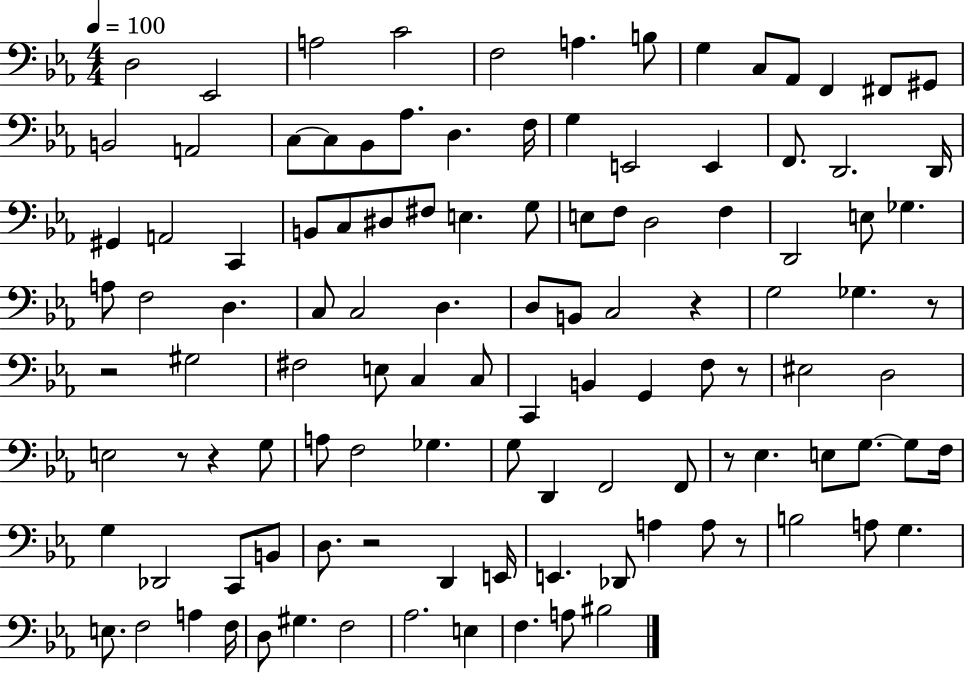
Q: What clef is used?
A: bass